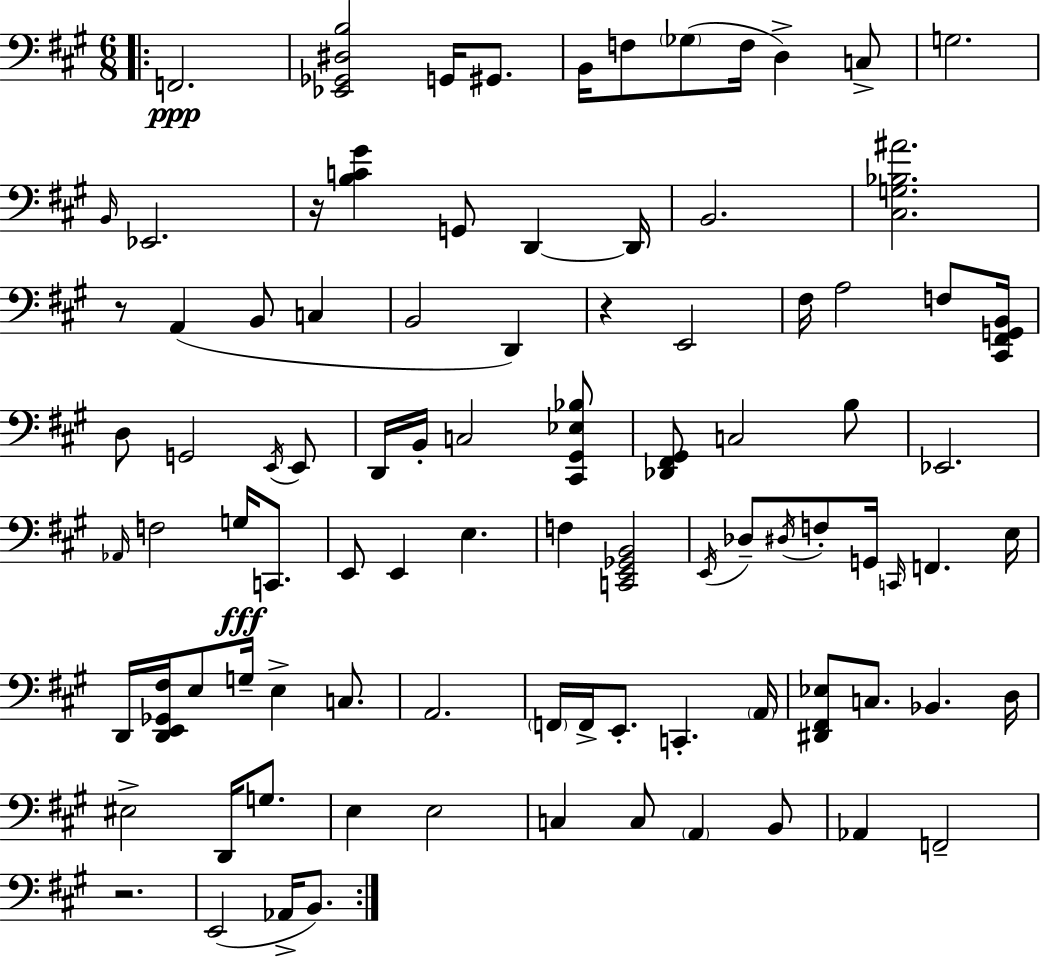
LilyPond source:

{
  \clef bass
  \numericTimeSignature
  \time 6/8
  \key a \major
  \repeat volta 2 { \bar ".|:" f,2.\ppp | <ees, ges, dis b>2 g,16 gis,8. | b,16 f8 \parenthesize ges8( f16 d4->) c8-> | g2. | \break \grace { b,16 } ees,2. | r16 <b c' gis'>4 g,8 d,4~ d,16 | b,2. | <cis g bes ais'>2. | \break r8 a,4( b,8 c4 | b,2 d,4) | r4 e,2 | fis16 a2 f8 <cis, fis, g, b,>16 | \break d8 g,2 \acciaccatura { e,16 } e,8 | d,16 b,16-. c2 <cis, gis, ees bes>8 | <des, fis, gis,>8 c2 b8 | ees,2. | \break \grace { aes,16 } f2 g16\fff c,8. | e,8 e,4 e4. | f4 <c, e, ges, b,>2 | \acciaccatura { e,16 } des8-- \acciaccatura { dis16 } f8-. g,16 \grace { c,16 } f,4. e16 | \break d,16 <d, e, ges, fis>16 e8 g16-- e4-> c8. | a,2. | \parenthesize f,16 f,16-> e,8.-. c,4.-. \parenthesize a,16 | <dis, fis, ees>8 c8. bes,4. d16 | \break eis2-> d,16 g8. | e4 e2 | c4 c8 \parenthesize a,4 b,8 | aes,4 f,2-- | \break r2. | e,2( aes,16-> b,8.) | }
}